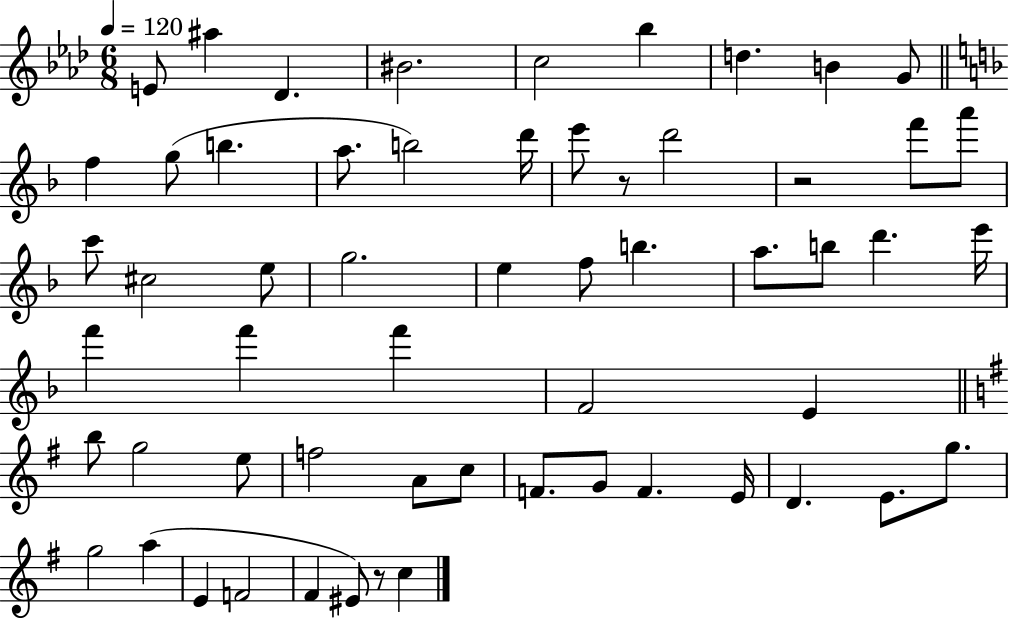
{
  \clef treble
  \numericTimeSignature
  \time 6/8
  \key aes \major
  \tempo 4 = 120
  e'8 ais''4 des'4. | bis'2. | c''2 bes''4 | d''4. b'4 g'8 | \break \bar "||" \break \key d \minor f''4 g''8( b''4. | a''8. b''2) d'''16 | e'''8 r8 d'''2 | r2 f'''8 a'''8 | \break c'''8 cis''2 e''8 | g''2. | e''4 f''8 b''4. | a''8. b''8 d'''4. e'''16 | \break f'''4 f'''4 f'''4 | f'2 e'4 | \bar "||" \break \key g \major b''8 g''2 e''8 | f''2 a'8 c''8 | f'8. g'8 f'4. e'16 | d'4. e'8. g''8. | \break g''2 a''4( | e'4 f'2 | fis'4 eis'8) r8 c''4 | \bar "|."
}